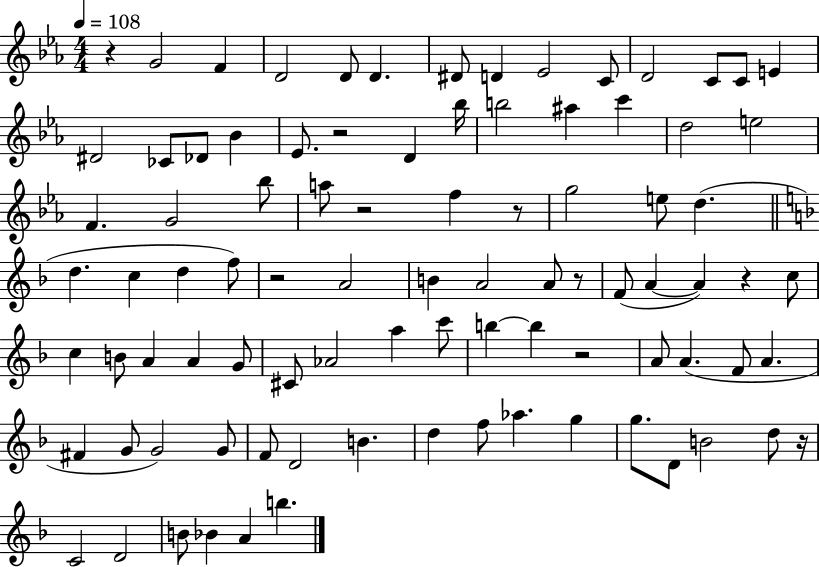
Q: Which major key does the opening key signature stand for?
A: Eb major